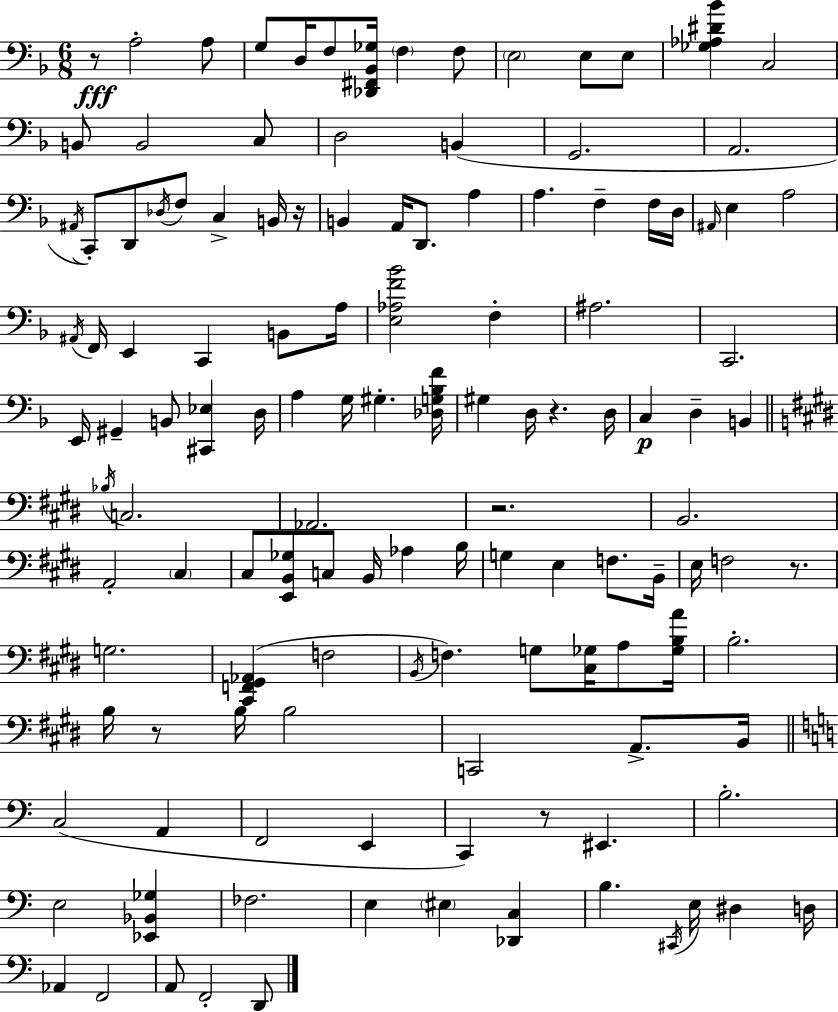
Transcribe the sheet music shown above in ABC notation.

X:1
T:
M:6/8
L:1/8
K:F clef=bass
!fff!z .A,4 A, | G, D,/2 F, [_D,,^F,,B,,_G,]/2 =F,2 =F, | E,4 E, E, | [_G,_A,^DB]2 C,4 |
=B,, =B,,4 C, | D,4 (=B,,2 | G,,6 | A,,6 |
{/^A,,/2} .C,,) D,, {/_D,/2} F, !accent!C,2 =B,,/2 z/2 | =B,,2 A,,/2 D,,3/2 A,2 | A,3 !tenuto!F,2 F,/2 D,/2 | {^A,,/2} E,2 =A,4 |
{/^A,,/2} F,,/2 E,,2 C,,2 =B,, =A,/2 | [E,_A,FB]4 .F,2 | ^A,6 | C,,6 |
E,,/2 !tenuto!^G,,2 =B,, [^C,,_E,]2 D,/2 | A,2 G,/2 .^G,3 [_D,=G,B,F]/2 | ^G,2 D,/2 z3 D,/2 | !p!C,2 !tenuto!D,2 =B,,2 ||
K:E clef=bass
{/_B,/2} =C,6 | _A,,6 | z6 | B,,6 |
.A,,4 C,2 | C, [E,,B,,_G,] =C, B,,/2 _A,2 B,/2 | =G,2 E,2 =F,3/2 !tenuto!B,,/2 | E,/2 =F,4 z3/2 |
=G,6 | ([C,,=F,,G,,_A,,]2 =F,4 | {/B,,/2} =F,3) =G, [C,_G,]/2 A, [_G,B,A]/2 | .B,6 |
B,/2 z B,/2 B,4 | =C,,4 !accent!A,,3/2 B,,/2 ||
K:C clef=bass
(C,4 A,,2 | F,,4 E,,2 | C,,2) z ^E,,3 | .B,6 |
E,4 [_E,,_B,,_G,]2 | _F,6 | E,2 ^E,2 [_D,,C,]2 | B,3 {/^C,,/2} E,/2 ^D,2 =D,/2 |
_A,,2 F,,4 | A,, .F,,4 D,, |]